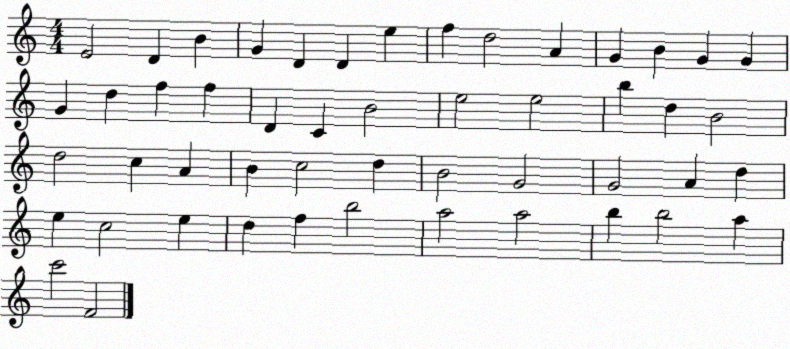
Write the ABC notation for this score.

X:1
T:
M:4/4
L:1/8
K:C
E4 D2 B2 | G2 D2 D2 e2 | f2 d4 A2 | G2 B2 G2 G2 |
G2 d2 f2 f2 | D2 C2 B4 | e4 e4 | b2 d2 B4 |
d4 c2 A2 | B2 c4 d2 | B4 G4 | G4 A2 d2 |
e2 c4 e2 | d2 f2 b4 | a4 a4 | b2 b4 a2 |
c'4 F4 |]